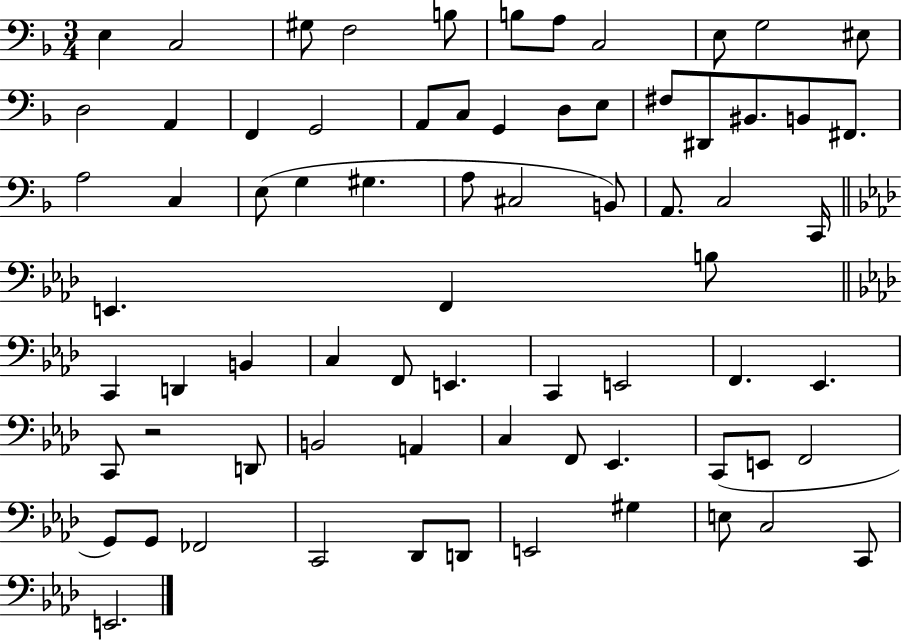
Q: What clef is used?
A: bass